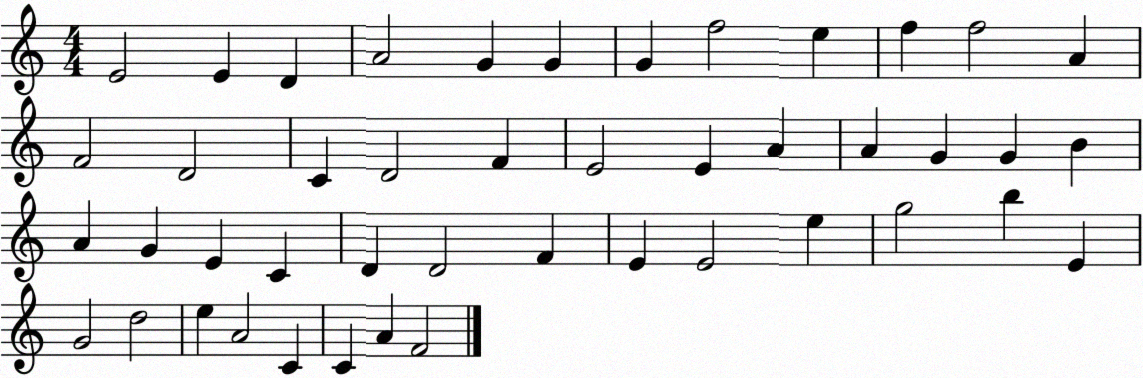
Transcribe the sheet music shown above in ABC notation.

X:1
T:
M:4/4
L:1/8
K:C
E4 E2 D2 | A4 G2 G2 | G2 f4 e2 | f2 f4 A2 |
F4 D4 | C2 D4 F2 | E4 E2 A2 | A2 G2 G2 B2 |
A2 G2 E2 C2 | D2 D4 F2 | E2 E4 e2 | g4 b2 E2 |
G4 d4 | e2 A4 C2 | C2 A2 F4 |]